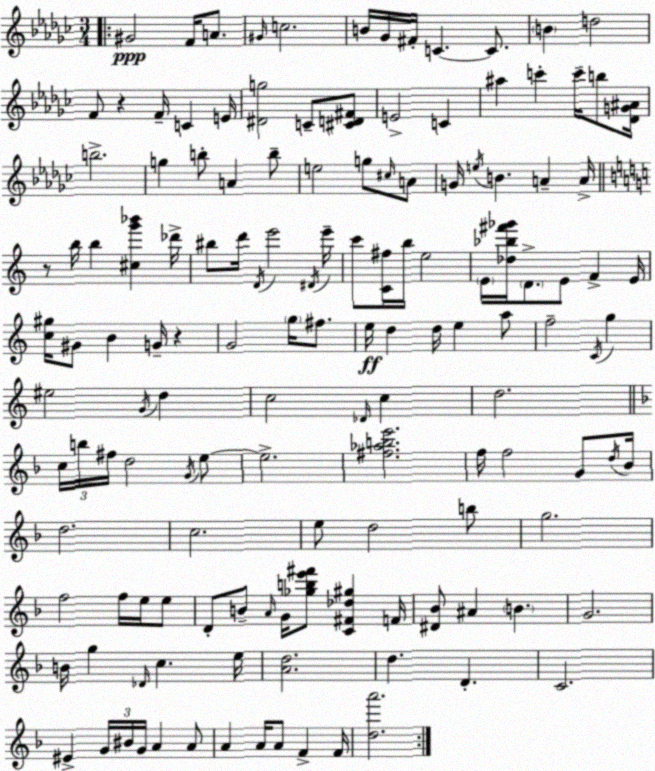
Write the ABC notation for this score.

X:1
T:
M:3/4
L:1/8
K:Ebm
|: !ppp!^G4 F/2 =A3/2 | {^G/2} =c6 | =B/2 G/2 .^F/2 =C3- =C3/2 | =B2 =d4 |
F z2 !tenuto!F/2 =C2 =E/2 | [^D=g]4 !tenuto!=C [^C=D^F] | !accent!=E4 =C2 | ^a2 .=c'2 !tenuto!=c'/2 =b [D=G^A]/2 |
!accent!=b6 | =g2 .=b =A2 !tenuto!=b | =e4 =g {^c/2} =A | =G/2 {/=e/2} =B3 !tenuto!=A2 !accent!=A/2 ||
K:Am
z b/2 b2 [^cg'_b']2 !accent!_d'/2 | ^b d'/2 {/D/2} e'4 {/^D/2} !tenuto!e'/2 | c' [C^f]/2 b/2 e4 | E/2 [_d_b^f'_g']/2 !accent!=D3/2 E !accent!=F2 E/2 |
[c^g]/2 ^G B2 !tenuto!=G/2 z2 | G4 g/2 ^f3/2 | !ff!e/2 d2 d/2 e2 a | !tenuto!f4 {/C/2} g2 |
^e4 {/G/2} d2 | c4 {_D/2} c2 | d6 ||
K:F
(3c/2 =b/2 ^f/2 d4 {/G/2} e- | !accent!e6 | [^f_a=be']6 | f/2 f4 G {/d/2} B/2 |
d6 | c6 | e d4 =b | g6 |
f4 f/2 e/2 e | .D !tenuto!=B {A/2} G/2 [_g=be'^f'] [C^F_d^g]2 =F/2 | [^DB] ^A2 =B3 | G6 |
=B/2 g2 {_D/2} c3 e/2 | [Ad]6 | d3 .D3 | C6 |
!accent!^E2 (3G/2 ^B/2 G/2 A2 A | A2 A/2 A !accent!F2 F/2 | [da']6 :|